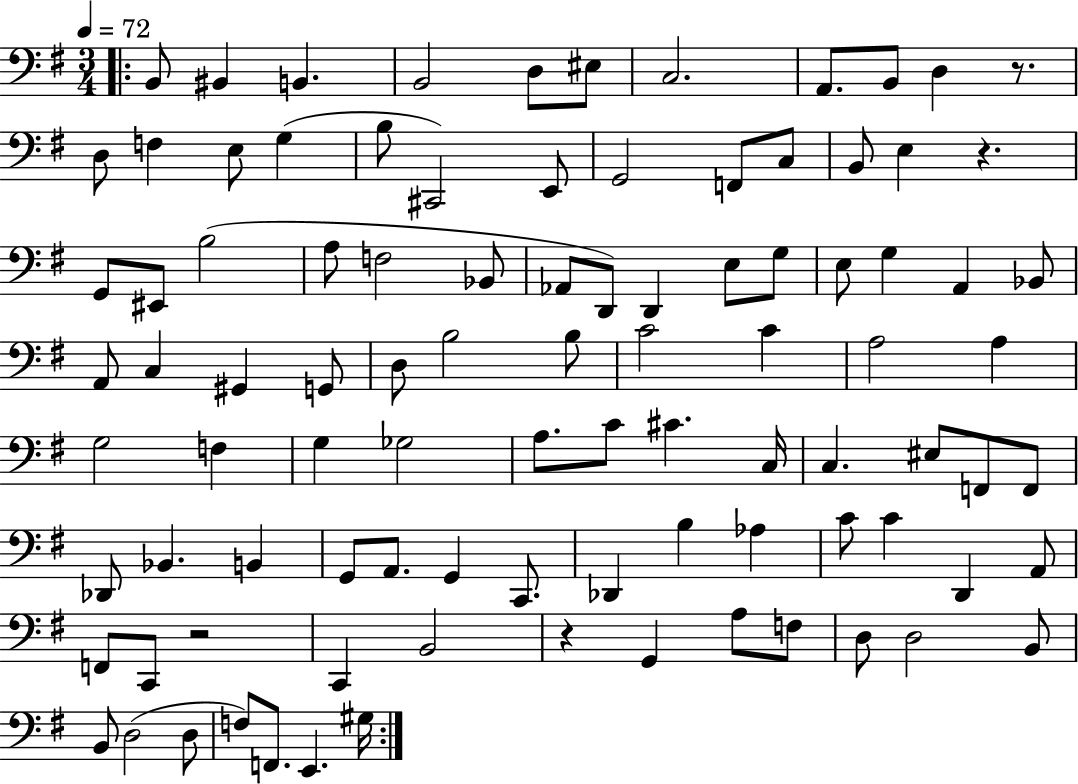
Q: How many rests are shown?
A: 4